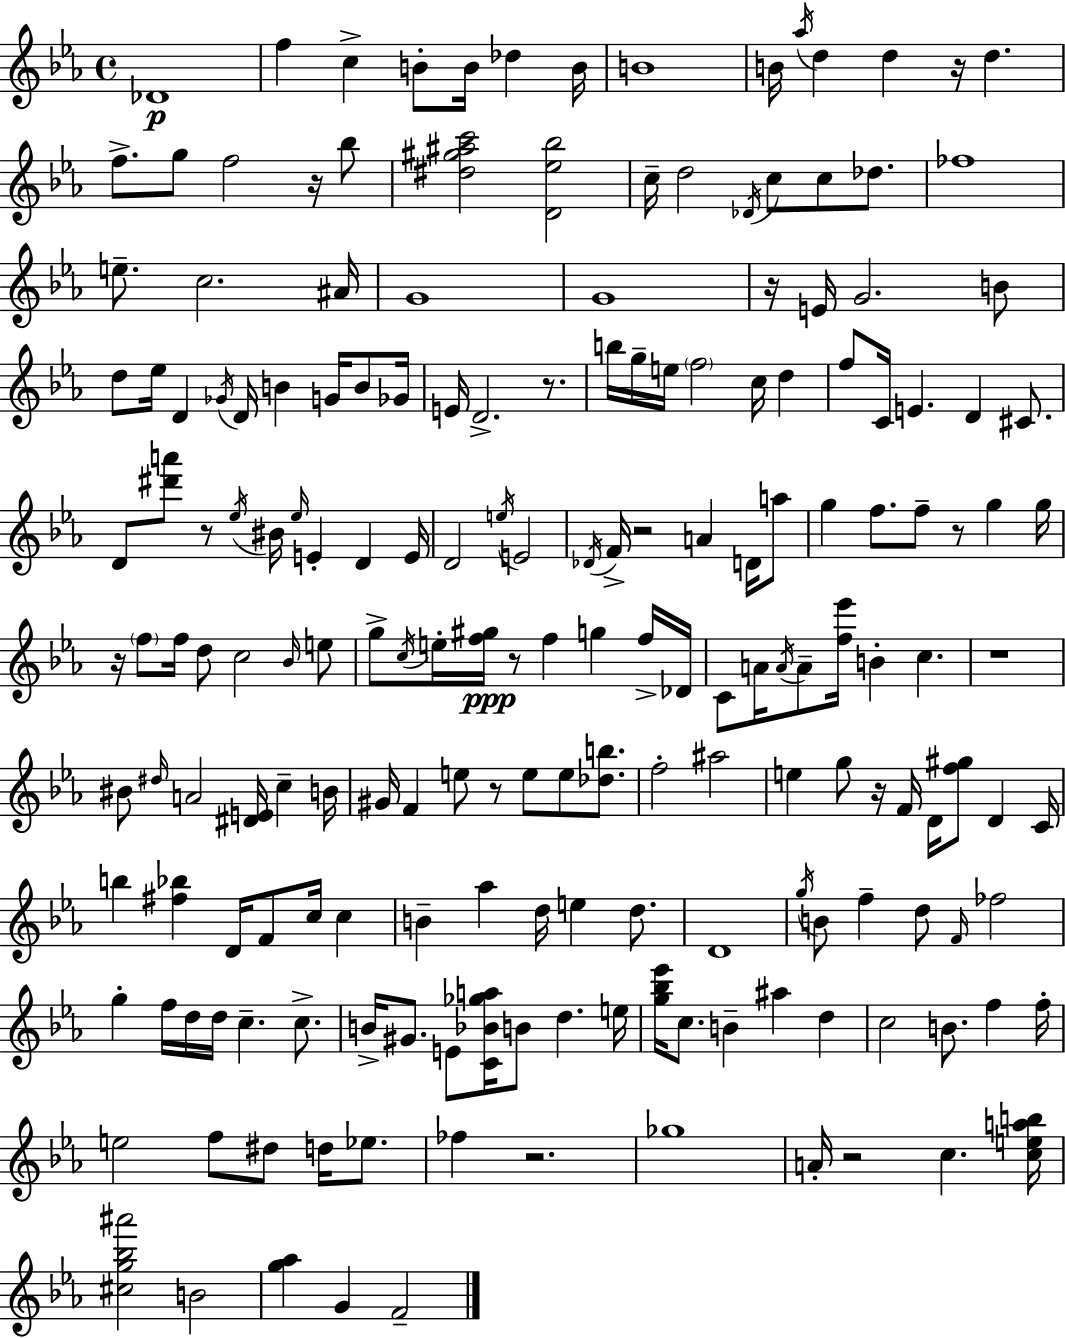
Db4/w F5/q C5/q B4/e B4/s Db5/q B4/s B4/w B4/s {Ab5/s} D5/q D5/q R/s D5/q. F5/e. G5/e F5/h R/s Bb5/e [D#5,G#5,A#5,C6]/h [D4,Eb5,Bb5]/h C5/s D5/h {Db4/s} C5/e C5/e Db5/e. Fb5/w E5/e. C5/h. A#4/s G4/w G4/w R/s E4/s G4/h. B4/e D5/e Eb5/s D4/q {Gb4/s} D4/s B4/q G4/s B4/e Gb4/s E4/s D4/h. R/e. B5/s G5/s E5/s F5/h C5/s D5/q F5/e C4/s E4/q. D4/q C#4/e. D4/e [D#6,A6]/e R/e {Eb5/s} B#4/s {Eb5/s} E4/q D4/q E4/s D4/h {E5/s} E4/h {Db4/s} F4/s R/h A4/q D4/s A5/e G5/q F5/e. F5/e R/e G5/q G5/s R/s F5/e F5/s D5/e C5/h {Bb4/s} E5/e G5/e {C5/s} E5/s [F5,G#5]/s R/e F5/q G5/q F5/s Db4/s C4/e A4/s {A4/s} A4/e [F5,Eb6]/s B4/q C5/q. R/w B#4/e {D#5/s} A4/h [D#4,E4]/s C5/q B4/s G#4/s F4/q E5/e R/e E5/e E5/e [Db5,B5]/e. F5/h A#5/h E5/q G5/e R/s F4/s D4/s [F5,G#5]/e D4/q C4/s B5/q [F#5,Bb5]/q D4/s F4/e C5/s C5/q B4/q Ab5/q D5/s E5/q D5/e. D4/w {G5/s} B4/e F5/q D5/e {F4/s} Fb5/h G5/q F5/s D5/s D5/s C5/q. C5/e. B4/s G#4/e. E4/e [C4,Bb4,Gb5,A5]/s B4/e D5/q. E5/s [G5,Bb5,Eb6]/s C5/e. B4/q A#5/q D5/q C5/h B4/e. F5/q F5/s E5/h F5/e D#5/e D5/s Eb5/e. Fb5/q R/h. Gb5/w A4/s R/h C5/q. [C5,E5,A5,B5]/s [C#5,G5,Bb5,A#6]/h B4/h [G5,Ab5]/q G4/q F4/h